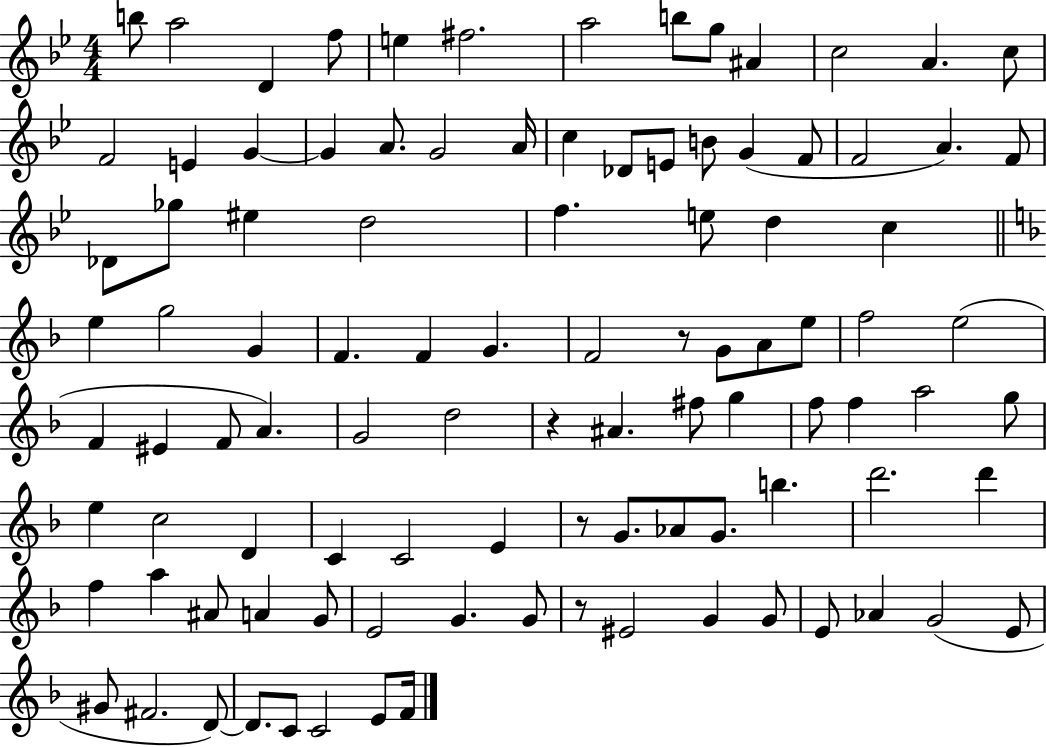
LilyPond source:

{
  \clef treble
  \numericTimeSignature
  \time 4/4
  \key bes \major
  b''8 a''2 d'4 f''8 | e''4 fis''2. | a''2 b''8 g''8 ais'4 | c''2 a'4. c''8 | \break f'2 e'4 g'4~ | g'4 a'8. g'2 a'16 | c''4 des'8 e'8 b'8 g'4( f'8 | f'2 a'4.) f'8 | \break des'8 ges''8 eis''4 d''2 | f''4. e''8 d''4 c''4 | \bar "||" \break \key f \major e''4 g''2 g'4 | f'4. f'4 g'4. | f'2 r8 g'8 a'8 e''8 | f''2 e''2( | \break f'4 eis'4 f'8 a'4.) | g'2 d''2 | r4 ais'4. fis''8 g''4 | f''8 f''4 a''2 g''8 | \break e''4 c''2 d'4 | c'4 c'2 e'4 | r8 g'8. aes'8 g'8. b''4. | d'''2. d'''4 | \break f''4 a''4 ais'8 a'4 g'8 | e'2 g'4. g'8 | r8 eis'2 g'4 g'8 | e'8 aes'4 g'2( e'8 | \break gis'8 fis'2. d'8~) | d'8. c'8 c'2 e'8 f'16 | \bar "|."
}